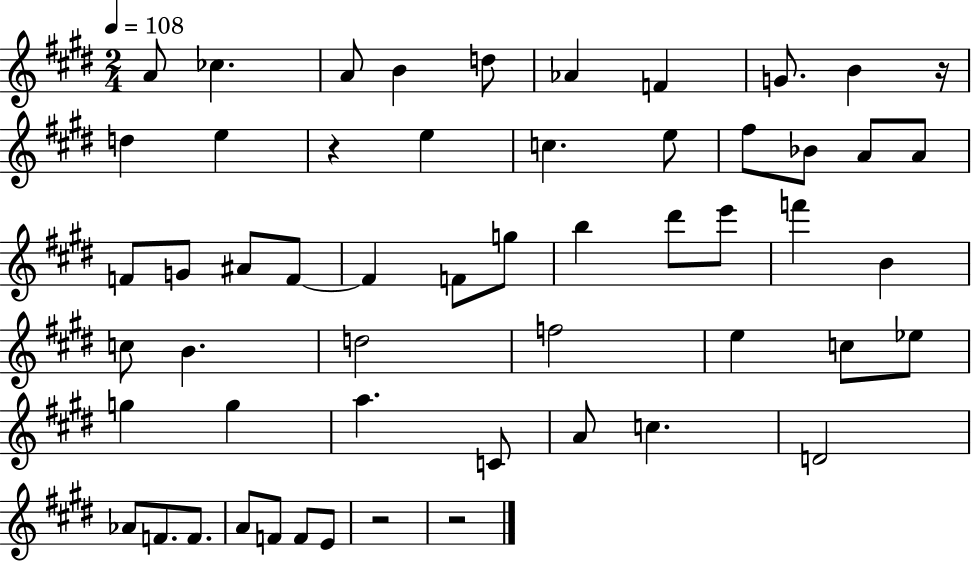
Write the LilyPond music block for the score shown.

{
  \clef treble
  \numericTimeSignature
  \time 2/4
  \key e \major
  \tempo 4 = 108
  a'8 ces''4. | a'8 b'4 d''8 | aes'4 f'4 | g'8. b'4 r16 | \break d''4 e''4 | r4 e''4 | c''4. e''8 | fis''8 bes'8 a'8 a'8 | \break f'8 g'8 ais'8 f'8~ | f'4 f'8 g''8 | b''4 dis'''8 e'''8 | f'''4 b'4 | \break c''8 b'4. | d''2 | f''2 | e''4 c''8 ees''8 | \break g''4 g''4 | a''4. c'8 | a'8 c''4. | d'2 | \break aes'8 f'8. f'8. | a'8 f'8 f'8 e'8 | r2 | r2 | \break \bar "|."
}